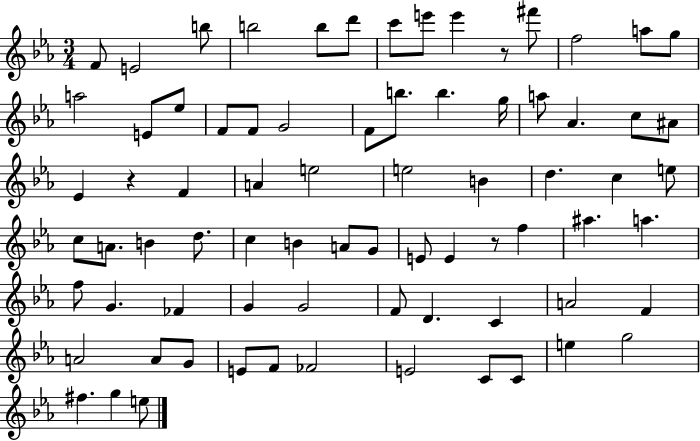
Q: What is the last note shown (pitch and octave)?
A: E5